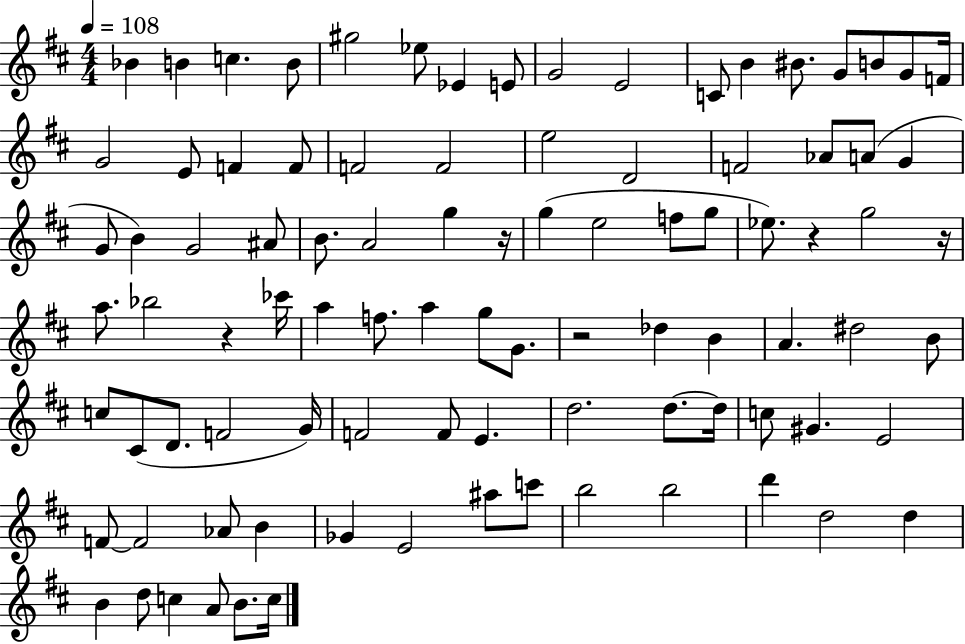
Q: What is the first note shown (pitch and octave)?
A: Bb4